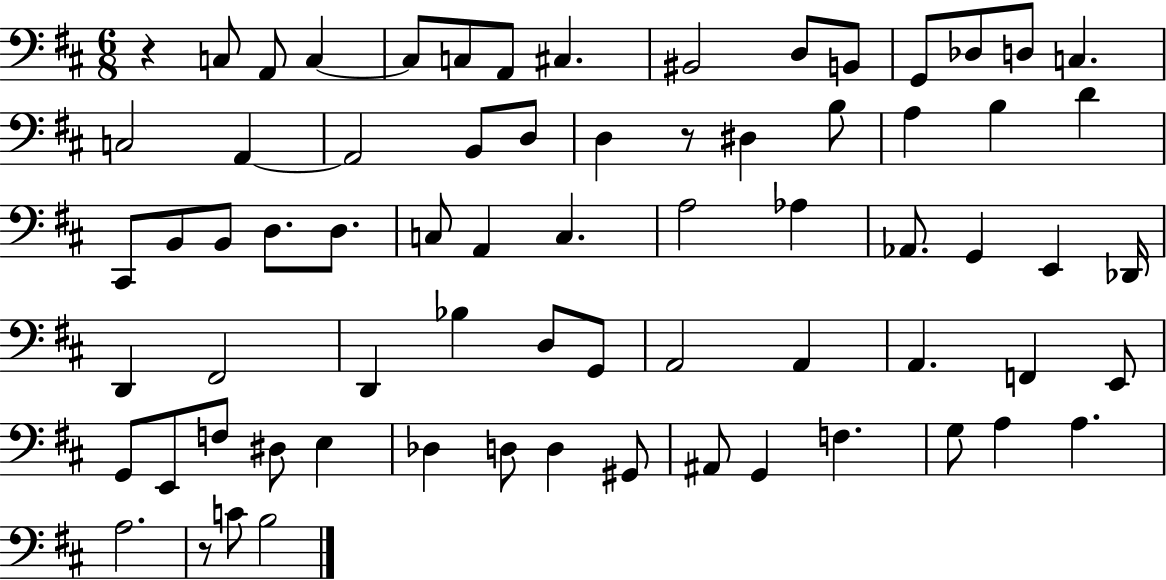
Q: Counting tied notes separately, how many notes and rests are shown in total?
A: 71